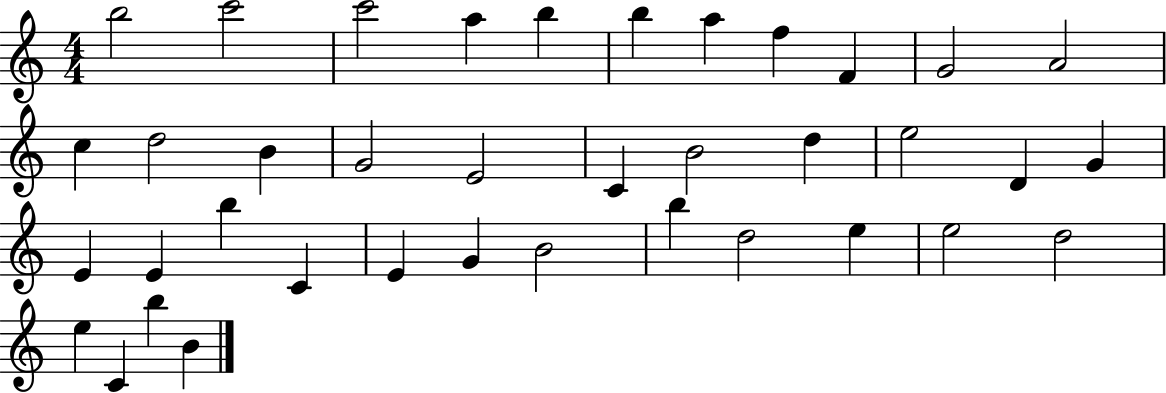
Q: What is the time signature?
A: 4/4